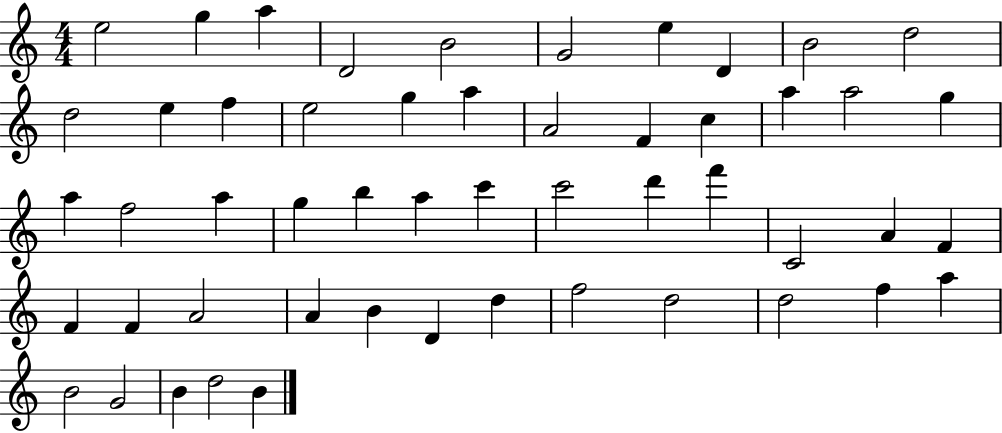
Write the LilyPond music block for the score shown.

{
  \clef treble
  \numericTimeSignature
  \time 4/4
  \key c \major
  e''2 g''4 a''4 | d'2 b'2 | g'2 e''4 d'4 | b'2 d''2 | \break d''2 e''4 f''4 | e''2 g''4 a''4 | a'2 f'4 c''4 | a''4 a''2 g''4 | \break a''4 f''2 a''4 | g''4 b''4 a''4 c'''4 | c'''2 d'''4 f'''4 | c'2 a'4 f'4 | \break f'4 f'4 a'2 | a'4 b'4 d'4 d''4 | f''2 d''2 | d''2 f''4 a''4 | \break b'2 g'2 | b'4 d''2 b'4 | \bar "|."
}